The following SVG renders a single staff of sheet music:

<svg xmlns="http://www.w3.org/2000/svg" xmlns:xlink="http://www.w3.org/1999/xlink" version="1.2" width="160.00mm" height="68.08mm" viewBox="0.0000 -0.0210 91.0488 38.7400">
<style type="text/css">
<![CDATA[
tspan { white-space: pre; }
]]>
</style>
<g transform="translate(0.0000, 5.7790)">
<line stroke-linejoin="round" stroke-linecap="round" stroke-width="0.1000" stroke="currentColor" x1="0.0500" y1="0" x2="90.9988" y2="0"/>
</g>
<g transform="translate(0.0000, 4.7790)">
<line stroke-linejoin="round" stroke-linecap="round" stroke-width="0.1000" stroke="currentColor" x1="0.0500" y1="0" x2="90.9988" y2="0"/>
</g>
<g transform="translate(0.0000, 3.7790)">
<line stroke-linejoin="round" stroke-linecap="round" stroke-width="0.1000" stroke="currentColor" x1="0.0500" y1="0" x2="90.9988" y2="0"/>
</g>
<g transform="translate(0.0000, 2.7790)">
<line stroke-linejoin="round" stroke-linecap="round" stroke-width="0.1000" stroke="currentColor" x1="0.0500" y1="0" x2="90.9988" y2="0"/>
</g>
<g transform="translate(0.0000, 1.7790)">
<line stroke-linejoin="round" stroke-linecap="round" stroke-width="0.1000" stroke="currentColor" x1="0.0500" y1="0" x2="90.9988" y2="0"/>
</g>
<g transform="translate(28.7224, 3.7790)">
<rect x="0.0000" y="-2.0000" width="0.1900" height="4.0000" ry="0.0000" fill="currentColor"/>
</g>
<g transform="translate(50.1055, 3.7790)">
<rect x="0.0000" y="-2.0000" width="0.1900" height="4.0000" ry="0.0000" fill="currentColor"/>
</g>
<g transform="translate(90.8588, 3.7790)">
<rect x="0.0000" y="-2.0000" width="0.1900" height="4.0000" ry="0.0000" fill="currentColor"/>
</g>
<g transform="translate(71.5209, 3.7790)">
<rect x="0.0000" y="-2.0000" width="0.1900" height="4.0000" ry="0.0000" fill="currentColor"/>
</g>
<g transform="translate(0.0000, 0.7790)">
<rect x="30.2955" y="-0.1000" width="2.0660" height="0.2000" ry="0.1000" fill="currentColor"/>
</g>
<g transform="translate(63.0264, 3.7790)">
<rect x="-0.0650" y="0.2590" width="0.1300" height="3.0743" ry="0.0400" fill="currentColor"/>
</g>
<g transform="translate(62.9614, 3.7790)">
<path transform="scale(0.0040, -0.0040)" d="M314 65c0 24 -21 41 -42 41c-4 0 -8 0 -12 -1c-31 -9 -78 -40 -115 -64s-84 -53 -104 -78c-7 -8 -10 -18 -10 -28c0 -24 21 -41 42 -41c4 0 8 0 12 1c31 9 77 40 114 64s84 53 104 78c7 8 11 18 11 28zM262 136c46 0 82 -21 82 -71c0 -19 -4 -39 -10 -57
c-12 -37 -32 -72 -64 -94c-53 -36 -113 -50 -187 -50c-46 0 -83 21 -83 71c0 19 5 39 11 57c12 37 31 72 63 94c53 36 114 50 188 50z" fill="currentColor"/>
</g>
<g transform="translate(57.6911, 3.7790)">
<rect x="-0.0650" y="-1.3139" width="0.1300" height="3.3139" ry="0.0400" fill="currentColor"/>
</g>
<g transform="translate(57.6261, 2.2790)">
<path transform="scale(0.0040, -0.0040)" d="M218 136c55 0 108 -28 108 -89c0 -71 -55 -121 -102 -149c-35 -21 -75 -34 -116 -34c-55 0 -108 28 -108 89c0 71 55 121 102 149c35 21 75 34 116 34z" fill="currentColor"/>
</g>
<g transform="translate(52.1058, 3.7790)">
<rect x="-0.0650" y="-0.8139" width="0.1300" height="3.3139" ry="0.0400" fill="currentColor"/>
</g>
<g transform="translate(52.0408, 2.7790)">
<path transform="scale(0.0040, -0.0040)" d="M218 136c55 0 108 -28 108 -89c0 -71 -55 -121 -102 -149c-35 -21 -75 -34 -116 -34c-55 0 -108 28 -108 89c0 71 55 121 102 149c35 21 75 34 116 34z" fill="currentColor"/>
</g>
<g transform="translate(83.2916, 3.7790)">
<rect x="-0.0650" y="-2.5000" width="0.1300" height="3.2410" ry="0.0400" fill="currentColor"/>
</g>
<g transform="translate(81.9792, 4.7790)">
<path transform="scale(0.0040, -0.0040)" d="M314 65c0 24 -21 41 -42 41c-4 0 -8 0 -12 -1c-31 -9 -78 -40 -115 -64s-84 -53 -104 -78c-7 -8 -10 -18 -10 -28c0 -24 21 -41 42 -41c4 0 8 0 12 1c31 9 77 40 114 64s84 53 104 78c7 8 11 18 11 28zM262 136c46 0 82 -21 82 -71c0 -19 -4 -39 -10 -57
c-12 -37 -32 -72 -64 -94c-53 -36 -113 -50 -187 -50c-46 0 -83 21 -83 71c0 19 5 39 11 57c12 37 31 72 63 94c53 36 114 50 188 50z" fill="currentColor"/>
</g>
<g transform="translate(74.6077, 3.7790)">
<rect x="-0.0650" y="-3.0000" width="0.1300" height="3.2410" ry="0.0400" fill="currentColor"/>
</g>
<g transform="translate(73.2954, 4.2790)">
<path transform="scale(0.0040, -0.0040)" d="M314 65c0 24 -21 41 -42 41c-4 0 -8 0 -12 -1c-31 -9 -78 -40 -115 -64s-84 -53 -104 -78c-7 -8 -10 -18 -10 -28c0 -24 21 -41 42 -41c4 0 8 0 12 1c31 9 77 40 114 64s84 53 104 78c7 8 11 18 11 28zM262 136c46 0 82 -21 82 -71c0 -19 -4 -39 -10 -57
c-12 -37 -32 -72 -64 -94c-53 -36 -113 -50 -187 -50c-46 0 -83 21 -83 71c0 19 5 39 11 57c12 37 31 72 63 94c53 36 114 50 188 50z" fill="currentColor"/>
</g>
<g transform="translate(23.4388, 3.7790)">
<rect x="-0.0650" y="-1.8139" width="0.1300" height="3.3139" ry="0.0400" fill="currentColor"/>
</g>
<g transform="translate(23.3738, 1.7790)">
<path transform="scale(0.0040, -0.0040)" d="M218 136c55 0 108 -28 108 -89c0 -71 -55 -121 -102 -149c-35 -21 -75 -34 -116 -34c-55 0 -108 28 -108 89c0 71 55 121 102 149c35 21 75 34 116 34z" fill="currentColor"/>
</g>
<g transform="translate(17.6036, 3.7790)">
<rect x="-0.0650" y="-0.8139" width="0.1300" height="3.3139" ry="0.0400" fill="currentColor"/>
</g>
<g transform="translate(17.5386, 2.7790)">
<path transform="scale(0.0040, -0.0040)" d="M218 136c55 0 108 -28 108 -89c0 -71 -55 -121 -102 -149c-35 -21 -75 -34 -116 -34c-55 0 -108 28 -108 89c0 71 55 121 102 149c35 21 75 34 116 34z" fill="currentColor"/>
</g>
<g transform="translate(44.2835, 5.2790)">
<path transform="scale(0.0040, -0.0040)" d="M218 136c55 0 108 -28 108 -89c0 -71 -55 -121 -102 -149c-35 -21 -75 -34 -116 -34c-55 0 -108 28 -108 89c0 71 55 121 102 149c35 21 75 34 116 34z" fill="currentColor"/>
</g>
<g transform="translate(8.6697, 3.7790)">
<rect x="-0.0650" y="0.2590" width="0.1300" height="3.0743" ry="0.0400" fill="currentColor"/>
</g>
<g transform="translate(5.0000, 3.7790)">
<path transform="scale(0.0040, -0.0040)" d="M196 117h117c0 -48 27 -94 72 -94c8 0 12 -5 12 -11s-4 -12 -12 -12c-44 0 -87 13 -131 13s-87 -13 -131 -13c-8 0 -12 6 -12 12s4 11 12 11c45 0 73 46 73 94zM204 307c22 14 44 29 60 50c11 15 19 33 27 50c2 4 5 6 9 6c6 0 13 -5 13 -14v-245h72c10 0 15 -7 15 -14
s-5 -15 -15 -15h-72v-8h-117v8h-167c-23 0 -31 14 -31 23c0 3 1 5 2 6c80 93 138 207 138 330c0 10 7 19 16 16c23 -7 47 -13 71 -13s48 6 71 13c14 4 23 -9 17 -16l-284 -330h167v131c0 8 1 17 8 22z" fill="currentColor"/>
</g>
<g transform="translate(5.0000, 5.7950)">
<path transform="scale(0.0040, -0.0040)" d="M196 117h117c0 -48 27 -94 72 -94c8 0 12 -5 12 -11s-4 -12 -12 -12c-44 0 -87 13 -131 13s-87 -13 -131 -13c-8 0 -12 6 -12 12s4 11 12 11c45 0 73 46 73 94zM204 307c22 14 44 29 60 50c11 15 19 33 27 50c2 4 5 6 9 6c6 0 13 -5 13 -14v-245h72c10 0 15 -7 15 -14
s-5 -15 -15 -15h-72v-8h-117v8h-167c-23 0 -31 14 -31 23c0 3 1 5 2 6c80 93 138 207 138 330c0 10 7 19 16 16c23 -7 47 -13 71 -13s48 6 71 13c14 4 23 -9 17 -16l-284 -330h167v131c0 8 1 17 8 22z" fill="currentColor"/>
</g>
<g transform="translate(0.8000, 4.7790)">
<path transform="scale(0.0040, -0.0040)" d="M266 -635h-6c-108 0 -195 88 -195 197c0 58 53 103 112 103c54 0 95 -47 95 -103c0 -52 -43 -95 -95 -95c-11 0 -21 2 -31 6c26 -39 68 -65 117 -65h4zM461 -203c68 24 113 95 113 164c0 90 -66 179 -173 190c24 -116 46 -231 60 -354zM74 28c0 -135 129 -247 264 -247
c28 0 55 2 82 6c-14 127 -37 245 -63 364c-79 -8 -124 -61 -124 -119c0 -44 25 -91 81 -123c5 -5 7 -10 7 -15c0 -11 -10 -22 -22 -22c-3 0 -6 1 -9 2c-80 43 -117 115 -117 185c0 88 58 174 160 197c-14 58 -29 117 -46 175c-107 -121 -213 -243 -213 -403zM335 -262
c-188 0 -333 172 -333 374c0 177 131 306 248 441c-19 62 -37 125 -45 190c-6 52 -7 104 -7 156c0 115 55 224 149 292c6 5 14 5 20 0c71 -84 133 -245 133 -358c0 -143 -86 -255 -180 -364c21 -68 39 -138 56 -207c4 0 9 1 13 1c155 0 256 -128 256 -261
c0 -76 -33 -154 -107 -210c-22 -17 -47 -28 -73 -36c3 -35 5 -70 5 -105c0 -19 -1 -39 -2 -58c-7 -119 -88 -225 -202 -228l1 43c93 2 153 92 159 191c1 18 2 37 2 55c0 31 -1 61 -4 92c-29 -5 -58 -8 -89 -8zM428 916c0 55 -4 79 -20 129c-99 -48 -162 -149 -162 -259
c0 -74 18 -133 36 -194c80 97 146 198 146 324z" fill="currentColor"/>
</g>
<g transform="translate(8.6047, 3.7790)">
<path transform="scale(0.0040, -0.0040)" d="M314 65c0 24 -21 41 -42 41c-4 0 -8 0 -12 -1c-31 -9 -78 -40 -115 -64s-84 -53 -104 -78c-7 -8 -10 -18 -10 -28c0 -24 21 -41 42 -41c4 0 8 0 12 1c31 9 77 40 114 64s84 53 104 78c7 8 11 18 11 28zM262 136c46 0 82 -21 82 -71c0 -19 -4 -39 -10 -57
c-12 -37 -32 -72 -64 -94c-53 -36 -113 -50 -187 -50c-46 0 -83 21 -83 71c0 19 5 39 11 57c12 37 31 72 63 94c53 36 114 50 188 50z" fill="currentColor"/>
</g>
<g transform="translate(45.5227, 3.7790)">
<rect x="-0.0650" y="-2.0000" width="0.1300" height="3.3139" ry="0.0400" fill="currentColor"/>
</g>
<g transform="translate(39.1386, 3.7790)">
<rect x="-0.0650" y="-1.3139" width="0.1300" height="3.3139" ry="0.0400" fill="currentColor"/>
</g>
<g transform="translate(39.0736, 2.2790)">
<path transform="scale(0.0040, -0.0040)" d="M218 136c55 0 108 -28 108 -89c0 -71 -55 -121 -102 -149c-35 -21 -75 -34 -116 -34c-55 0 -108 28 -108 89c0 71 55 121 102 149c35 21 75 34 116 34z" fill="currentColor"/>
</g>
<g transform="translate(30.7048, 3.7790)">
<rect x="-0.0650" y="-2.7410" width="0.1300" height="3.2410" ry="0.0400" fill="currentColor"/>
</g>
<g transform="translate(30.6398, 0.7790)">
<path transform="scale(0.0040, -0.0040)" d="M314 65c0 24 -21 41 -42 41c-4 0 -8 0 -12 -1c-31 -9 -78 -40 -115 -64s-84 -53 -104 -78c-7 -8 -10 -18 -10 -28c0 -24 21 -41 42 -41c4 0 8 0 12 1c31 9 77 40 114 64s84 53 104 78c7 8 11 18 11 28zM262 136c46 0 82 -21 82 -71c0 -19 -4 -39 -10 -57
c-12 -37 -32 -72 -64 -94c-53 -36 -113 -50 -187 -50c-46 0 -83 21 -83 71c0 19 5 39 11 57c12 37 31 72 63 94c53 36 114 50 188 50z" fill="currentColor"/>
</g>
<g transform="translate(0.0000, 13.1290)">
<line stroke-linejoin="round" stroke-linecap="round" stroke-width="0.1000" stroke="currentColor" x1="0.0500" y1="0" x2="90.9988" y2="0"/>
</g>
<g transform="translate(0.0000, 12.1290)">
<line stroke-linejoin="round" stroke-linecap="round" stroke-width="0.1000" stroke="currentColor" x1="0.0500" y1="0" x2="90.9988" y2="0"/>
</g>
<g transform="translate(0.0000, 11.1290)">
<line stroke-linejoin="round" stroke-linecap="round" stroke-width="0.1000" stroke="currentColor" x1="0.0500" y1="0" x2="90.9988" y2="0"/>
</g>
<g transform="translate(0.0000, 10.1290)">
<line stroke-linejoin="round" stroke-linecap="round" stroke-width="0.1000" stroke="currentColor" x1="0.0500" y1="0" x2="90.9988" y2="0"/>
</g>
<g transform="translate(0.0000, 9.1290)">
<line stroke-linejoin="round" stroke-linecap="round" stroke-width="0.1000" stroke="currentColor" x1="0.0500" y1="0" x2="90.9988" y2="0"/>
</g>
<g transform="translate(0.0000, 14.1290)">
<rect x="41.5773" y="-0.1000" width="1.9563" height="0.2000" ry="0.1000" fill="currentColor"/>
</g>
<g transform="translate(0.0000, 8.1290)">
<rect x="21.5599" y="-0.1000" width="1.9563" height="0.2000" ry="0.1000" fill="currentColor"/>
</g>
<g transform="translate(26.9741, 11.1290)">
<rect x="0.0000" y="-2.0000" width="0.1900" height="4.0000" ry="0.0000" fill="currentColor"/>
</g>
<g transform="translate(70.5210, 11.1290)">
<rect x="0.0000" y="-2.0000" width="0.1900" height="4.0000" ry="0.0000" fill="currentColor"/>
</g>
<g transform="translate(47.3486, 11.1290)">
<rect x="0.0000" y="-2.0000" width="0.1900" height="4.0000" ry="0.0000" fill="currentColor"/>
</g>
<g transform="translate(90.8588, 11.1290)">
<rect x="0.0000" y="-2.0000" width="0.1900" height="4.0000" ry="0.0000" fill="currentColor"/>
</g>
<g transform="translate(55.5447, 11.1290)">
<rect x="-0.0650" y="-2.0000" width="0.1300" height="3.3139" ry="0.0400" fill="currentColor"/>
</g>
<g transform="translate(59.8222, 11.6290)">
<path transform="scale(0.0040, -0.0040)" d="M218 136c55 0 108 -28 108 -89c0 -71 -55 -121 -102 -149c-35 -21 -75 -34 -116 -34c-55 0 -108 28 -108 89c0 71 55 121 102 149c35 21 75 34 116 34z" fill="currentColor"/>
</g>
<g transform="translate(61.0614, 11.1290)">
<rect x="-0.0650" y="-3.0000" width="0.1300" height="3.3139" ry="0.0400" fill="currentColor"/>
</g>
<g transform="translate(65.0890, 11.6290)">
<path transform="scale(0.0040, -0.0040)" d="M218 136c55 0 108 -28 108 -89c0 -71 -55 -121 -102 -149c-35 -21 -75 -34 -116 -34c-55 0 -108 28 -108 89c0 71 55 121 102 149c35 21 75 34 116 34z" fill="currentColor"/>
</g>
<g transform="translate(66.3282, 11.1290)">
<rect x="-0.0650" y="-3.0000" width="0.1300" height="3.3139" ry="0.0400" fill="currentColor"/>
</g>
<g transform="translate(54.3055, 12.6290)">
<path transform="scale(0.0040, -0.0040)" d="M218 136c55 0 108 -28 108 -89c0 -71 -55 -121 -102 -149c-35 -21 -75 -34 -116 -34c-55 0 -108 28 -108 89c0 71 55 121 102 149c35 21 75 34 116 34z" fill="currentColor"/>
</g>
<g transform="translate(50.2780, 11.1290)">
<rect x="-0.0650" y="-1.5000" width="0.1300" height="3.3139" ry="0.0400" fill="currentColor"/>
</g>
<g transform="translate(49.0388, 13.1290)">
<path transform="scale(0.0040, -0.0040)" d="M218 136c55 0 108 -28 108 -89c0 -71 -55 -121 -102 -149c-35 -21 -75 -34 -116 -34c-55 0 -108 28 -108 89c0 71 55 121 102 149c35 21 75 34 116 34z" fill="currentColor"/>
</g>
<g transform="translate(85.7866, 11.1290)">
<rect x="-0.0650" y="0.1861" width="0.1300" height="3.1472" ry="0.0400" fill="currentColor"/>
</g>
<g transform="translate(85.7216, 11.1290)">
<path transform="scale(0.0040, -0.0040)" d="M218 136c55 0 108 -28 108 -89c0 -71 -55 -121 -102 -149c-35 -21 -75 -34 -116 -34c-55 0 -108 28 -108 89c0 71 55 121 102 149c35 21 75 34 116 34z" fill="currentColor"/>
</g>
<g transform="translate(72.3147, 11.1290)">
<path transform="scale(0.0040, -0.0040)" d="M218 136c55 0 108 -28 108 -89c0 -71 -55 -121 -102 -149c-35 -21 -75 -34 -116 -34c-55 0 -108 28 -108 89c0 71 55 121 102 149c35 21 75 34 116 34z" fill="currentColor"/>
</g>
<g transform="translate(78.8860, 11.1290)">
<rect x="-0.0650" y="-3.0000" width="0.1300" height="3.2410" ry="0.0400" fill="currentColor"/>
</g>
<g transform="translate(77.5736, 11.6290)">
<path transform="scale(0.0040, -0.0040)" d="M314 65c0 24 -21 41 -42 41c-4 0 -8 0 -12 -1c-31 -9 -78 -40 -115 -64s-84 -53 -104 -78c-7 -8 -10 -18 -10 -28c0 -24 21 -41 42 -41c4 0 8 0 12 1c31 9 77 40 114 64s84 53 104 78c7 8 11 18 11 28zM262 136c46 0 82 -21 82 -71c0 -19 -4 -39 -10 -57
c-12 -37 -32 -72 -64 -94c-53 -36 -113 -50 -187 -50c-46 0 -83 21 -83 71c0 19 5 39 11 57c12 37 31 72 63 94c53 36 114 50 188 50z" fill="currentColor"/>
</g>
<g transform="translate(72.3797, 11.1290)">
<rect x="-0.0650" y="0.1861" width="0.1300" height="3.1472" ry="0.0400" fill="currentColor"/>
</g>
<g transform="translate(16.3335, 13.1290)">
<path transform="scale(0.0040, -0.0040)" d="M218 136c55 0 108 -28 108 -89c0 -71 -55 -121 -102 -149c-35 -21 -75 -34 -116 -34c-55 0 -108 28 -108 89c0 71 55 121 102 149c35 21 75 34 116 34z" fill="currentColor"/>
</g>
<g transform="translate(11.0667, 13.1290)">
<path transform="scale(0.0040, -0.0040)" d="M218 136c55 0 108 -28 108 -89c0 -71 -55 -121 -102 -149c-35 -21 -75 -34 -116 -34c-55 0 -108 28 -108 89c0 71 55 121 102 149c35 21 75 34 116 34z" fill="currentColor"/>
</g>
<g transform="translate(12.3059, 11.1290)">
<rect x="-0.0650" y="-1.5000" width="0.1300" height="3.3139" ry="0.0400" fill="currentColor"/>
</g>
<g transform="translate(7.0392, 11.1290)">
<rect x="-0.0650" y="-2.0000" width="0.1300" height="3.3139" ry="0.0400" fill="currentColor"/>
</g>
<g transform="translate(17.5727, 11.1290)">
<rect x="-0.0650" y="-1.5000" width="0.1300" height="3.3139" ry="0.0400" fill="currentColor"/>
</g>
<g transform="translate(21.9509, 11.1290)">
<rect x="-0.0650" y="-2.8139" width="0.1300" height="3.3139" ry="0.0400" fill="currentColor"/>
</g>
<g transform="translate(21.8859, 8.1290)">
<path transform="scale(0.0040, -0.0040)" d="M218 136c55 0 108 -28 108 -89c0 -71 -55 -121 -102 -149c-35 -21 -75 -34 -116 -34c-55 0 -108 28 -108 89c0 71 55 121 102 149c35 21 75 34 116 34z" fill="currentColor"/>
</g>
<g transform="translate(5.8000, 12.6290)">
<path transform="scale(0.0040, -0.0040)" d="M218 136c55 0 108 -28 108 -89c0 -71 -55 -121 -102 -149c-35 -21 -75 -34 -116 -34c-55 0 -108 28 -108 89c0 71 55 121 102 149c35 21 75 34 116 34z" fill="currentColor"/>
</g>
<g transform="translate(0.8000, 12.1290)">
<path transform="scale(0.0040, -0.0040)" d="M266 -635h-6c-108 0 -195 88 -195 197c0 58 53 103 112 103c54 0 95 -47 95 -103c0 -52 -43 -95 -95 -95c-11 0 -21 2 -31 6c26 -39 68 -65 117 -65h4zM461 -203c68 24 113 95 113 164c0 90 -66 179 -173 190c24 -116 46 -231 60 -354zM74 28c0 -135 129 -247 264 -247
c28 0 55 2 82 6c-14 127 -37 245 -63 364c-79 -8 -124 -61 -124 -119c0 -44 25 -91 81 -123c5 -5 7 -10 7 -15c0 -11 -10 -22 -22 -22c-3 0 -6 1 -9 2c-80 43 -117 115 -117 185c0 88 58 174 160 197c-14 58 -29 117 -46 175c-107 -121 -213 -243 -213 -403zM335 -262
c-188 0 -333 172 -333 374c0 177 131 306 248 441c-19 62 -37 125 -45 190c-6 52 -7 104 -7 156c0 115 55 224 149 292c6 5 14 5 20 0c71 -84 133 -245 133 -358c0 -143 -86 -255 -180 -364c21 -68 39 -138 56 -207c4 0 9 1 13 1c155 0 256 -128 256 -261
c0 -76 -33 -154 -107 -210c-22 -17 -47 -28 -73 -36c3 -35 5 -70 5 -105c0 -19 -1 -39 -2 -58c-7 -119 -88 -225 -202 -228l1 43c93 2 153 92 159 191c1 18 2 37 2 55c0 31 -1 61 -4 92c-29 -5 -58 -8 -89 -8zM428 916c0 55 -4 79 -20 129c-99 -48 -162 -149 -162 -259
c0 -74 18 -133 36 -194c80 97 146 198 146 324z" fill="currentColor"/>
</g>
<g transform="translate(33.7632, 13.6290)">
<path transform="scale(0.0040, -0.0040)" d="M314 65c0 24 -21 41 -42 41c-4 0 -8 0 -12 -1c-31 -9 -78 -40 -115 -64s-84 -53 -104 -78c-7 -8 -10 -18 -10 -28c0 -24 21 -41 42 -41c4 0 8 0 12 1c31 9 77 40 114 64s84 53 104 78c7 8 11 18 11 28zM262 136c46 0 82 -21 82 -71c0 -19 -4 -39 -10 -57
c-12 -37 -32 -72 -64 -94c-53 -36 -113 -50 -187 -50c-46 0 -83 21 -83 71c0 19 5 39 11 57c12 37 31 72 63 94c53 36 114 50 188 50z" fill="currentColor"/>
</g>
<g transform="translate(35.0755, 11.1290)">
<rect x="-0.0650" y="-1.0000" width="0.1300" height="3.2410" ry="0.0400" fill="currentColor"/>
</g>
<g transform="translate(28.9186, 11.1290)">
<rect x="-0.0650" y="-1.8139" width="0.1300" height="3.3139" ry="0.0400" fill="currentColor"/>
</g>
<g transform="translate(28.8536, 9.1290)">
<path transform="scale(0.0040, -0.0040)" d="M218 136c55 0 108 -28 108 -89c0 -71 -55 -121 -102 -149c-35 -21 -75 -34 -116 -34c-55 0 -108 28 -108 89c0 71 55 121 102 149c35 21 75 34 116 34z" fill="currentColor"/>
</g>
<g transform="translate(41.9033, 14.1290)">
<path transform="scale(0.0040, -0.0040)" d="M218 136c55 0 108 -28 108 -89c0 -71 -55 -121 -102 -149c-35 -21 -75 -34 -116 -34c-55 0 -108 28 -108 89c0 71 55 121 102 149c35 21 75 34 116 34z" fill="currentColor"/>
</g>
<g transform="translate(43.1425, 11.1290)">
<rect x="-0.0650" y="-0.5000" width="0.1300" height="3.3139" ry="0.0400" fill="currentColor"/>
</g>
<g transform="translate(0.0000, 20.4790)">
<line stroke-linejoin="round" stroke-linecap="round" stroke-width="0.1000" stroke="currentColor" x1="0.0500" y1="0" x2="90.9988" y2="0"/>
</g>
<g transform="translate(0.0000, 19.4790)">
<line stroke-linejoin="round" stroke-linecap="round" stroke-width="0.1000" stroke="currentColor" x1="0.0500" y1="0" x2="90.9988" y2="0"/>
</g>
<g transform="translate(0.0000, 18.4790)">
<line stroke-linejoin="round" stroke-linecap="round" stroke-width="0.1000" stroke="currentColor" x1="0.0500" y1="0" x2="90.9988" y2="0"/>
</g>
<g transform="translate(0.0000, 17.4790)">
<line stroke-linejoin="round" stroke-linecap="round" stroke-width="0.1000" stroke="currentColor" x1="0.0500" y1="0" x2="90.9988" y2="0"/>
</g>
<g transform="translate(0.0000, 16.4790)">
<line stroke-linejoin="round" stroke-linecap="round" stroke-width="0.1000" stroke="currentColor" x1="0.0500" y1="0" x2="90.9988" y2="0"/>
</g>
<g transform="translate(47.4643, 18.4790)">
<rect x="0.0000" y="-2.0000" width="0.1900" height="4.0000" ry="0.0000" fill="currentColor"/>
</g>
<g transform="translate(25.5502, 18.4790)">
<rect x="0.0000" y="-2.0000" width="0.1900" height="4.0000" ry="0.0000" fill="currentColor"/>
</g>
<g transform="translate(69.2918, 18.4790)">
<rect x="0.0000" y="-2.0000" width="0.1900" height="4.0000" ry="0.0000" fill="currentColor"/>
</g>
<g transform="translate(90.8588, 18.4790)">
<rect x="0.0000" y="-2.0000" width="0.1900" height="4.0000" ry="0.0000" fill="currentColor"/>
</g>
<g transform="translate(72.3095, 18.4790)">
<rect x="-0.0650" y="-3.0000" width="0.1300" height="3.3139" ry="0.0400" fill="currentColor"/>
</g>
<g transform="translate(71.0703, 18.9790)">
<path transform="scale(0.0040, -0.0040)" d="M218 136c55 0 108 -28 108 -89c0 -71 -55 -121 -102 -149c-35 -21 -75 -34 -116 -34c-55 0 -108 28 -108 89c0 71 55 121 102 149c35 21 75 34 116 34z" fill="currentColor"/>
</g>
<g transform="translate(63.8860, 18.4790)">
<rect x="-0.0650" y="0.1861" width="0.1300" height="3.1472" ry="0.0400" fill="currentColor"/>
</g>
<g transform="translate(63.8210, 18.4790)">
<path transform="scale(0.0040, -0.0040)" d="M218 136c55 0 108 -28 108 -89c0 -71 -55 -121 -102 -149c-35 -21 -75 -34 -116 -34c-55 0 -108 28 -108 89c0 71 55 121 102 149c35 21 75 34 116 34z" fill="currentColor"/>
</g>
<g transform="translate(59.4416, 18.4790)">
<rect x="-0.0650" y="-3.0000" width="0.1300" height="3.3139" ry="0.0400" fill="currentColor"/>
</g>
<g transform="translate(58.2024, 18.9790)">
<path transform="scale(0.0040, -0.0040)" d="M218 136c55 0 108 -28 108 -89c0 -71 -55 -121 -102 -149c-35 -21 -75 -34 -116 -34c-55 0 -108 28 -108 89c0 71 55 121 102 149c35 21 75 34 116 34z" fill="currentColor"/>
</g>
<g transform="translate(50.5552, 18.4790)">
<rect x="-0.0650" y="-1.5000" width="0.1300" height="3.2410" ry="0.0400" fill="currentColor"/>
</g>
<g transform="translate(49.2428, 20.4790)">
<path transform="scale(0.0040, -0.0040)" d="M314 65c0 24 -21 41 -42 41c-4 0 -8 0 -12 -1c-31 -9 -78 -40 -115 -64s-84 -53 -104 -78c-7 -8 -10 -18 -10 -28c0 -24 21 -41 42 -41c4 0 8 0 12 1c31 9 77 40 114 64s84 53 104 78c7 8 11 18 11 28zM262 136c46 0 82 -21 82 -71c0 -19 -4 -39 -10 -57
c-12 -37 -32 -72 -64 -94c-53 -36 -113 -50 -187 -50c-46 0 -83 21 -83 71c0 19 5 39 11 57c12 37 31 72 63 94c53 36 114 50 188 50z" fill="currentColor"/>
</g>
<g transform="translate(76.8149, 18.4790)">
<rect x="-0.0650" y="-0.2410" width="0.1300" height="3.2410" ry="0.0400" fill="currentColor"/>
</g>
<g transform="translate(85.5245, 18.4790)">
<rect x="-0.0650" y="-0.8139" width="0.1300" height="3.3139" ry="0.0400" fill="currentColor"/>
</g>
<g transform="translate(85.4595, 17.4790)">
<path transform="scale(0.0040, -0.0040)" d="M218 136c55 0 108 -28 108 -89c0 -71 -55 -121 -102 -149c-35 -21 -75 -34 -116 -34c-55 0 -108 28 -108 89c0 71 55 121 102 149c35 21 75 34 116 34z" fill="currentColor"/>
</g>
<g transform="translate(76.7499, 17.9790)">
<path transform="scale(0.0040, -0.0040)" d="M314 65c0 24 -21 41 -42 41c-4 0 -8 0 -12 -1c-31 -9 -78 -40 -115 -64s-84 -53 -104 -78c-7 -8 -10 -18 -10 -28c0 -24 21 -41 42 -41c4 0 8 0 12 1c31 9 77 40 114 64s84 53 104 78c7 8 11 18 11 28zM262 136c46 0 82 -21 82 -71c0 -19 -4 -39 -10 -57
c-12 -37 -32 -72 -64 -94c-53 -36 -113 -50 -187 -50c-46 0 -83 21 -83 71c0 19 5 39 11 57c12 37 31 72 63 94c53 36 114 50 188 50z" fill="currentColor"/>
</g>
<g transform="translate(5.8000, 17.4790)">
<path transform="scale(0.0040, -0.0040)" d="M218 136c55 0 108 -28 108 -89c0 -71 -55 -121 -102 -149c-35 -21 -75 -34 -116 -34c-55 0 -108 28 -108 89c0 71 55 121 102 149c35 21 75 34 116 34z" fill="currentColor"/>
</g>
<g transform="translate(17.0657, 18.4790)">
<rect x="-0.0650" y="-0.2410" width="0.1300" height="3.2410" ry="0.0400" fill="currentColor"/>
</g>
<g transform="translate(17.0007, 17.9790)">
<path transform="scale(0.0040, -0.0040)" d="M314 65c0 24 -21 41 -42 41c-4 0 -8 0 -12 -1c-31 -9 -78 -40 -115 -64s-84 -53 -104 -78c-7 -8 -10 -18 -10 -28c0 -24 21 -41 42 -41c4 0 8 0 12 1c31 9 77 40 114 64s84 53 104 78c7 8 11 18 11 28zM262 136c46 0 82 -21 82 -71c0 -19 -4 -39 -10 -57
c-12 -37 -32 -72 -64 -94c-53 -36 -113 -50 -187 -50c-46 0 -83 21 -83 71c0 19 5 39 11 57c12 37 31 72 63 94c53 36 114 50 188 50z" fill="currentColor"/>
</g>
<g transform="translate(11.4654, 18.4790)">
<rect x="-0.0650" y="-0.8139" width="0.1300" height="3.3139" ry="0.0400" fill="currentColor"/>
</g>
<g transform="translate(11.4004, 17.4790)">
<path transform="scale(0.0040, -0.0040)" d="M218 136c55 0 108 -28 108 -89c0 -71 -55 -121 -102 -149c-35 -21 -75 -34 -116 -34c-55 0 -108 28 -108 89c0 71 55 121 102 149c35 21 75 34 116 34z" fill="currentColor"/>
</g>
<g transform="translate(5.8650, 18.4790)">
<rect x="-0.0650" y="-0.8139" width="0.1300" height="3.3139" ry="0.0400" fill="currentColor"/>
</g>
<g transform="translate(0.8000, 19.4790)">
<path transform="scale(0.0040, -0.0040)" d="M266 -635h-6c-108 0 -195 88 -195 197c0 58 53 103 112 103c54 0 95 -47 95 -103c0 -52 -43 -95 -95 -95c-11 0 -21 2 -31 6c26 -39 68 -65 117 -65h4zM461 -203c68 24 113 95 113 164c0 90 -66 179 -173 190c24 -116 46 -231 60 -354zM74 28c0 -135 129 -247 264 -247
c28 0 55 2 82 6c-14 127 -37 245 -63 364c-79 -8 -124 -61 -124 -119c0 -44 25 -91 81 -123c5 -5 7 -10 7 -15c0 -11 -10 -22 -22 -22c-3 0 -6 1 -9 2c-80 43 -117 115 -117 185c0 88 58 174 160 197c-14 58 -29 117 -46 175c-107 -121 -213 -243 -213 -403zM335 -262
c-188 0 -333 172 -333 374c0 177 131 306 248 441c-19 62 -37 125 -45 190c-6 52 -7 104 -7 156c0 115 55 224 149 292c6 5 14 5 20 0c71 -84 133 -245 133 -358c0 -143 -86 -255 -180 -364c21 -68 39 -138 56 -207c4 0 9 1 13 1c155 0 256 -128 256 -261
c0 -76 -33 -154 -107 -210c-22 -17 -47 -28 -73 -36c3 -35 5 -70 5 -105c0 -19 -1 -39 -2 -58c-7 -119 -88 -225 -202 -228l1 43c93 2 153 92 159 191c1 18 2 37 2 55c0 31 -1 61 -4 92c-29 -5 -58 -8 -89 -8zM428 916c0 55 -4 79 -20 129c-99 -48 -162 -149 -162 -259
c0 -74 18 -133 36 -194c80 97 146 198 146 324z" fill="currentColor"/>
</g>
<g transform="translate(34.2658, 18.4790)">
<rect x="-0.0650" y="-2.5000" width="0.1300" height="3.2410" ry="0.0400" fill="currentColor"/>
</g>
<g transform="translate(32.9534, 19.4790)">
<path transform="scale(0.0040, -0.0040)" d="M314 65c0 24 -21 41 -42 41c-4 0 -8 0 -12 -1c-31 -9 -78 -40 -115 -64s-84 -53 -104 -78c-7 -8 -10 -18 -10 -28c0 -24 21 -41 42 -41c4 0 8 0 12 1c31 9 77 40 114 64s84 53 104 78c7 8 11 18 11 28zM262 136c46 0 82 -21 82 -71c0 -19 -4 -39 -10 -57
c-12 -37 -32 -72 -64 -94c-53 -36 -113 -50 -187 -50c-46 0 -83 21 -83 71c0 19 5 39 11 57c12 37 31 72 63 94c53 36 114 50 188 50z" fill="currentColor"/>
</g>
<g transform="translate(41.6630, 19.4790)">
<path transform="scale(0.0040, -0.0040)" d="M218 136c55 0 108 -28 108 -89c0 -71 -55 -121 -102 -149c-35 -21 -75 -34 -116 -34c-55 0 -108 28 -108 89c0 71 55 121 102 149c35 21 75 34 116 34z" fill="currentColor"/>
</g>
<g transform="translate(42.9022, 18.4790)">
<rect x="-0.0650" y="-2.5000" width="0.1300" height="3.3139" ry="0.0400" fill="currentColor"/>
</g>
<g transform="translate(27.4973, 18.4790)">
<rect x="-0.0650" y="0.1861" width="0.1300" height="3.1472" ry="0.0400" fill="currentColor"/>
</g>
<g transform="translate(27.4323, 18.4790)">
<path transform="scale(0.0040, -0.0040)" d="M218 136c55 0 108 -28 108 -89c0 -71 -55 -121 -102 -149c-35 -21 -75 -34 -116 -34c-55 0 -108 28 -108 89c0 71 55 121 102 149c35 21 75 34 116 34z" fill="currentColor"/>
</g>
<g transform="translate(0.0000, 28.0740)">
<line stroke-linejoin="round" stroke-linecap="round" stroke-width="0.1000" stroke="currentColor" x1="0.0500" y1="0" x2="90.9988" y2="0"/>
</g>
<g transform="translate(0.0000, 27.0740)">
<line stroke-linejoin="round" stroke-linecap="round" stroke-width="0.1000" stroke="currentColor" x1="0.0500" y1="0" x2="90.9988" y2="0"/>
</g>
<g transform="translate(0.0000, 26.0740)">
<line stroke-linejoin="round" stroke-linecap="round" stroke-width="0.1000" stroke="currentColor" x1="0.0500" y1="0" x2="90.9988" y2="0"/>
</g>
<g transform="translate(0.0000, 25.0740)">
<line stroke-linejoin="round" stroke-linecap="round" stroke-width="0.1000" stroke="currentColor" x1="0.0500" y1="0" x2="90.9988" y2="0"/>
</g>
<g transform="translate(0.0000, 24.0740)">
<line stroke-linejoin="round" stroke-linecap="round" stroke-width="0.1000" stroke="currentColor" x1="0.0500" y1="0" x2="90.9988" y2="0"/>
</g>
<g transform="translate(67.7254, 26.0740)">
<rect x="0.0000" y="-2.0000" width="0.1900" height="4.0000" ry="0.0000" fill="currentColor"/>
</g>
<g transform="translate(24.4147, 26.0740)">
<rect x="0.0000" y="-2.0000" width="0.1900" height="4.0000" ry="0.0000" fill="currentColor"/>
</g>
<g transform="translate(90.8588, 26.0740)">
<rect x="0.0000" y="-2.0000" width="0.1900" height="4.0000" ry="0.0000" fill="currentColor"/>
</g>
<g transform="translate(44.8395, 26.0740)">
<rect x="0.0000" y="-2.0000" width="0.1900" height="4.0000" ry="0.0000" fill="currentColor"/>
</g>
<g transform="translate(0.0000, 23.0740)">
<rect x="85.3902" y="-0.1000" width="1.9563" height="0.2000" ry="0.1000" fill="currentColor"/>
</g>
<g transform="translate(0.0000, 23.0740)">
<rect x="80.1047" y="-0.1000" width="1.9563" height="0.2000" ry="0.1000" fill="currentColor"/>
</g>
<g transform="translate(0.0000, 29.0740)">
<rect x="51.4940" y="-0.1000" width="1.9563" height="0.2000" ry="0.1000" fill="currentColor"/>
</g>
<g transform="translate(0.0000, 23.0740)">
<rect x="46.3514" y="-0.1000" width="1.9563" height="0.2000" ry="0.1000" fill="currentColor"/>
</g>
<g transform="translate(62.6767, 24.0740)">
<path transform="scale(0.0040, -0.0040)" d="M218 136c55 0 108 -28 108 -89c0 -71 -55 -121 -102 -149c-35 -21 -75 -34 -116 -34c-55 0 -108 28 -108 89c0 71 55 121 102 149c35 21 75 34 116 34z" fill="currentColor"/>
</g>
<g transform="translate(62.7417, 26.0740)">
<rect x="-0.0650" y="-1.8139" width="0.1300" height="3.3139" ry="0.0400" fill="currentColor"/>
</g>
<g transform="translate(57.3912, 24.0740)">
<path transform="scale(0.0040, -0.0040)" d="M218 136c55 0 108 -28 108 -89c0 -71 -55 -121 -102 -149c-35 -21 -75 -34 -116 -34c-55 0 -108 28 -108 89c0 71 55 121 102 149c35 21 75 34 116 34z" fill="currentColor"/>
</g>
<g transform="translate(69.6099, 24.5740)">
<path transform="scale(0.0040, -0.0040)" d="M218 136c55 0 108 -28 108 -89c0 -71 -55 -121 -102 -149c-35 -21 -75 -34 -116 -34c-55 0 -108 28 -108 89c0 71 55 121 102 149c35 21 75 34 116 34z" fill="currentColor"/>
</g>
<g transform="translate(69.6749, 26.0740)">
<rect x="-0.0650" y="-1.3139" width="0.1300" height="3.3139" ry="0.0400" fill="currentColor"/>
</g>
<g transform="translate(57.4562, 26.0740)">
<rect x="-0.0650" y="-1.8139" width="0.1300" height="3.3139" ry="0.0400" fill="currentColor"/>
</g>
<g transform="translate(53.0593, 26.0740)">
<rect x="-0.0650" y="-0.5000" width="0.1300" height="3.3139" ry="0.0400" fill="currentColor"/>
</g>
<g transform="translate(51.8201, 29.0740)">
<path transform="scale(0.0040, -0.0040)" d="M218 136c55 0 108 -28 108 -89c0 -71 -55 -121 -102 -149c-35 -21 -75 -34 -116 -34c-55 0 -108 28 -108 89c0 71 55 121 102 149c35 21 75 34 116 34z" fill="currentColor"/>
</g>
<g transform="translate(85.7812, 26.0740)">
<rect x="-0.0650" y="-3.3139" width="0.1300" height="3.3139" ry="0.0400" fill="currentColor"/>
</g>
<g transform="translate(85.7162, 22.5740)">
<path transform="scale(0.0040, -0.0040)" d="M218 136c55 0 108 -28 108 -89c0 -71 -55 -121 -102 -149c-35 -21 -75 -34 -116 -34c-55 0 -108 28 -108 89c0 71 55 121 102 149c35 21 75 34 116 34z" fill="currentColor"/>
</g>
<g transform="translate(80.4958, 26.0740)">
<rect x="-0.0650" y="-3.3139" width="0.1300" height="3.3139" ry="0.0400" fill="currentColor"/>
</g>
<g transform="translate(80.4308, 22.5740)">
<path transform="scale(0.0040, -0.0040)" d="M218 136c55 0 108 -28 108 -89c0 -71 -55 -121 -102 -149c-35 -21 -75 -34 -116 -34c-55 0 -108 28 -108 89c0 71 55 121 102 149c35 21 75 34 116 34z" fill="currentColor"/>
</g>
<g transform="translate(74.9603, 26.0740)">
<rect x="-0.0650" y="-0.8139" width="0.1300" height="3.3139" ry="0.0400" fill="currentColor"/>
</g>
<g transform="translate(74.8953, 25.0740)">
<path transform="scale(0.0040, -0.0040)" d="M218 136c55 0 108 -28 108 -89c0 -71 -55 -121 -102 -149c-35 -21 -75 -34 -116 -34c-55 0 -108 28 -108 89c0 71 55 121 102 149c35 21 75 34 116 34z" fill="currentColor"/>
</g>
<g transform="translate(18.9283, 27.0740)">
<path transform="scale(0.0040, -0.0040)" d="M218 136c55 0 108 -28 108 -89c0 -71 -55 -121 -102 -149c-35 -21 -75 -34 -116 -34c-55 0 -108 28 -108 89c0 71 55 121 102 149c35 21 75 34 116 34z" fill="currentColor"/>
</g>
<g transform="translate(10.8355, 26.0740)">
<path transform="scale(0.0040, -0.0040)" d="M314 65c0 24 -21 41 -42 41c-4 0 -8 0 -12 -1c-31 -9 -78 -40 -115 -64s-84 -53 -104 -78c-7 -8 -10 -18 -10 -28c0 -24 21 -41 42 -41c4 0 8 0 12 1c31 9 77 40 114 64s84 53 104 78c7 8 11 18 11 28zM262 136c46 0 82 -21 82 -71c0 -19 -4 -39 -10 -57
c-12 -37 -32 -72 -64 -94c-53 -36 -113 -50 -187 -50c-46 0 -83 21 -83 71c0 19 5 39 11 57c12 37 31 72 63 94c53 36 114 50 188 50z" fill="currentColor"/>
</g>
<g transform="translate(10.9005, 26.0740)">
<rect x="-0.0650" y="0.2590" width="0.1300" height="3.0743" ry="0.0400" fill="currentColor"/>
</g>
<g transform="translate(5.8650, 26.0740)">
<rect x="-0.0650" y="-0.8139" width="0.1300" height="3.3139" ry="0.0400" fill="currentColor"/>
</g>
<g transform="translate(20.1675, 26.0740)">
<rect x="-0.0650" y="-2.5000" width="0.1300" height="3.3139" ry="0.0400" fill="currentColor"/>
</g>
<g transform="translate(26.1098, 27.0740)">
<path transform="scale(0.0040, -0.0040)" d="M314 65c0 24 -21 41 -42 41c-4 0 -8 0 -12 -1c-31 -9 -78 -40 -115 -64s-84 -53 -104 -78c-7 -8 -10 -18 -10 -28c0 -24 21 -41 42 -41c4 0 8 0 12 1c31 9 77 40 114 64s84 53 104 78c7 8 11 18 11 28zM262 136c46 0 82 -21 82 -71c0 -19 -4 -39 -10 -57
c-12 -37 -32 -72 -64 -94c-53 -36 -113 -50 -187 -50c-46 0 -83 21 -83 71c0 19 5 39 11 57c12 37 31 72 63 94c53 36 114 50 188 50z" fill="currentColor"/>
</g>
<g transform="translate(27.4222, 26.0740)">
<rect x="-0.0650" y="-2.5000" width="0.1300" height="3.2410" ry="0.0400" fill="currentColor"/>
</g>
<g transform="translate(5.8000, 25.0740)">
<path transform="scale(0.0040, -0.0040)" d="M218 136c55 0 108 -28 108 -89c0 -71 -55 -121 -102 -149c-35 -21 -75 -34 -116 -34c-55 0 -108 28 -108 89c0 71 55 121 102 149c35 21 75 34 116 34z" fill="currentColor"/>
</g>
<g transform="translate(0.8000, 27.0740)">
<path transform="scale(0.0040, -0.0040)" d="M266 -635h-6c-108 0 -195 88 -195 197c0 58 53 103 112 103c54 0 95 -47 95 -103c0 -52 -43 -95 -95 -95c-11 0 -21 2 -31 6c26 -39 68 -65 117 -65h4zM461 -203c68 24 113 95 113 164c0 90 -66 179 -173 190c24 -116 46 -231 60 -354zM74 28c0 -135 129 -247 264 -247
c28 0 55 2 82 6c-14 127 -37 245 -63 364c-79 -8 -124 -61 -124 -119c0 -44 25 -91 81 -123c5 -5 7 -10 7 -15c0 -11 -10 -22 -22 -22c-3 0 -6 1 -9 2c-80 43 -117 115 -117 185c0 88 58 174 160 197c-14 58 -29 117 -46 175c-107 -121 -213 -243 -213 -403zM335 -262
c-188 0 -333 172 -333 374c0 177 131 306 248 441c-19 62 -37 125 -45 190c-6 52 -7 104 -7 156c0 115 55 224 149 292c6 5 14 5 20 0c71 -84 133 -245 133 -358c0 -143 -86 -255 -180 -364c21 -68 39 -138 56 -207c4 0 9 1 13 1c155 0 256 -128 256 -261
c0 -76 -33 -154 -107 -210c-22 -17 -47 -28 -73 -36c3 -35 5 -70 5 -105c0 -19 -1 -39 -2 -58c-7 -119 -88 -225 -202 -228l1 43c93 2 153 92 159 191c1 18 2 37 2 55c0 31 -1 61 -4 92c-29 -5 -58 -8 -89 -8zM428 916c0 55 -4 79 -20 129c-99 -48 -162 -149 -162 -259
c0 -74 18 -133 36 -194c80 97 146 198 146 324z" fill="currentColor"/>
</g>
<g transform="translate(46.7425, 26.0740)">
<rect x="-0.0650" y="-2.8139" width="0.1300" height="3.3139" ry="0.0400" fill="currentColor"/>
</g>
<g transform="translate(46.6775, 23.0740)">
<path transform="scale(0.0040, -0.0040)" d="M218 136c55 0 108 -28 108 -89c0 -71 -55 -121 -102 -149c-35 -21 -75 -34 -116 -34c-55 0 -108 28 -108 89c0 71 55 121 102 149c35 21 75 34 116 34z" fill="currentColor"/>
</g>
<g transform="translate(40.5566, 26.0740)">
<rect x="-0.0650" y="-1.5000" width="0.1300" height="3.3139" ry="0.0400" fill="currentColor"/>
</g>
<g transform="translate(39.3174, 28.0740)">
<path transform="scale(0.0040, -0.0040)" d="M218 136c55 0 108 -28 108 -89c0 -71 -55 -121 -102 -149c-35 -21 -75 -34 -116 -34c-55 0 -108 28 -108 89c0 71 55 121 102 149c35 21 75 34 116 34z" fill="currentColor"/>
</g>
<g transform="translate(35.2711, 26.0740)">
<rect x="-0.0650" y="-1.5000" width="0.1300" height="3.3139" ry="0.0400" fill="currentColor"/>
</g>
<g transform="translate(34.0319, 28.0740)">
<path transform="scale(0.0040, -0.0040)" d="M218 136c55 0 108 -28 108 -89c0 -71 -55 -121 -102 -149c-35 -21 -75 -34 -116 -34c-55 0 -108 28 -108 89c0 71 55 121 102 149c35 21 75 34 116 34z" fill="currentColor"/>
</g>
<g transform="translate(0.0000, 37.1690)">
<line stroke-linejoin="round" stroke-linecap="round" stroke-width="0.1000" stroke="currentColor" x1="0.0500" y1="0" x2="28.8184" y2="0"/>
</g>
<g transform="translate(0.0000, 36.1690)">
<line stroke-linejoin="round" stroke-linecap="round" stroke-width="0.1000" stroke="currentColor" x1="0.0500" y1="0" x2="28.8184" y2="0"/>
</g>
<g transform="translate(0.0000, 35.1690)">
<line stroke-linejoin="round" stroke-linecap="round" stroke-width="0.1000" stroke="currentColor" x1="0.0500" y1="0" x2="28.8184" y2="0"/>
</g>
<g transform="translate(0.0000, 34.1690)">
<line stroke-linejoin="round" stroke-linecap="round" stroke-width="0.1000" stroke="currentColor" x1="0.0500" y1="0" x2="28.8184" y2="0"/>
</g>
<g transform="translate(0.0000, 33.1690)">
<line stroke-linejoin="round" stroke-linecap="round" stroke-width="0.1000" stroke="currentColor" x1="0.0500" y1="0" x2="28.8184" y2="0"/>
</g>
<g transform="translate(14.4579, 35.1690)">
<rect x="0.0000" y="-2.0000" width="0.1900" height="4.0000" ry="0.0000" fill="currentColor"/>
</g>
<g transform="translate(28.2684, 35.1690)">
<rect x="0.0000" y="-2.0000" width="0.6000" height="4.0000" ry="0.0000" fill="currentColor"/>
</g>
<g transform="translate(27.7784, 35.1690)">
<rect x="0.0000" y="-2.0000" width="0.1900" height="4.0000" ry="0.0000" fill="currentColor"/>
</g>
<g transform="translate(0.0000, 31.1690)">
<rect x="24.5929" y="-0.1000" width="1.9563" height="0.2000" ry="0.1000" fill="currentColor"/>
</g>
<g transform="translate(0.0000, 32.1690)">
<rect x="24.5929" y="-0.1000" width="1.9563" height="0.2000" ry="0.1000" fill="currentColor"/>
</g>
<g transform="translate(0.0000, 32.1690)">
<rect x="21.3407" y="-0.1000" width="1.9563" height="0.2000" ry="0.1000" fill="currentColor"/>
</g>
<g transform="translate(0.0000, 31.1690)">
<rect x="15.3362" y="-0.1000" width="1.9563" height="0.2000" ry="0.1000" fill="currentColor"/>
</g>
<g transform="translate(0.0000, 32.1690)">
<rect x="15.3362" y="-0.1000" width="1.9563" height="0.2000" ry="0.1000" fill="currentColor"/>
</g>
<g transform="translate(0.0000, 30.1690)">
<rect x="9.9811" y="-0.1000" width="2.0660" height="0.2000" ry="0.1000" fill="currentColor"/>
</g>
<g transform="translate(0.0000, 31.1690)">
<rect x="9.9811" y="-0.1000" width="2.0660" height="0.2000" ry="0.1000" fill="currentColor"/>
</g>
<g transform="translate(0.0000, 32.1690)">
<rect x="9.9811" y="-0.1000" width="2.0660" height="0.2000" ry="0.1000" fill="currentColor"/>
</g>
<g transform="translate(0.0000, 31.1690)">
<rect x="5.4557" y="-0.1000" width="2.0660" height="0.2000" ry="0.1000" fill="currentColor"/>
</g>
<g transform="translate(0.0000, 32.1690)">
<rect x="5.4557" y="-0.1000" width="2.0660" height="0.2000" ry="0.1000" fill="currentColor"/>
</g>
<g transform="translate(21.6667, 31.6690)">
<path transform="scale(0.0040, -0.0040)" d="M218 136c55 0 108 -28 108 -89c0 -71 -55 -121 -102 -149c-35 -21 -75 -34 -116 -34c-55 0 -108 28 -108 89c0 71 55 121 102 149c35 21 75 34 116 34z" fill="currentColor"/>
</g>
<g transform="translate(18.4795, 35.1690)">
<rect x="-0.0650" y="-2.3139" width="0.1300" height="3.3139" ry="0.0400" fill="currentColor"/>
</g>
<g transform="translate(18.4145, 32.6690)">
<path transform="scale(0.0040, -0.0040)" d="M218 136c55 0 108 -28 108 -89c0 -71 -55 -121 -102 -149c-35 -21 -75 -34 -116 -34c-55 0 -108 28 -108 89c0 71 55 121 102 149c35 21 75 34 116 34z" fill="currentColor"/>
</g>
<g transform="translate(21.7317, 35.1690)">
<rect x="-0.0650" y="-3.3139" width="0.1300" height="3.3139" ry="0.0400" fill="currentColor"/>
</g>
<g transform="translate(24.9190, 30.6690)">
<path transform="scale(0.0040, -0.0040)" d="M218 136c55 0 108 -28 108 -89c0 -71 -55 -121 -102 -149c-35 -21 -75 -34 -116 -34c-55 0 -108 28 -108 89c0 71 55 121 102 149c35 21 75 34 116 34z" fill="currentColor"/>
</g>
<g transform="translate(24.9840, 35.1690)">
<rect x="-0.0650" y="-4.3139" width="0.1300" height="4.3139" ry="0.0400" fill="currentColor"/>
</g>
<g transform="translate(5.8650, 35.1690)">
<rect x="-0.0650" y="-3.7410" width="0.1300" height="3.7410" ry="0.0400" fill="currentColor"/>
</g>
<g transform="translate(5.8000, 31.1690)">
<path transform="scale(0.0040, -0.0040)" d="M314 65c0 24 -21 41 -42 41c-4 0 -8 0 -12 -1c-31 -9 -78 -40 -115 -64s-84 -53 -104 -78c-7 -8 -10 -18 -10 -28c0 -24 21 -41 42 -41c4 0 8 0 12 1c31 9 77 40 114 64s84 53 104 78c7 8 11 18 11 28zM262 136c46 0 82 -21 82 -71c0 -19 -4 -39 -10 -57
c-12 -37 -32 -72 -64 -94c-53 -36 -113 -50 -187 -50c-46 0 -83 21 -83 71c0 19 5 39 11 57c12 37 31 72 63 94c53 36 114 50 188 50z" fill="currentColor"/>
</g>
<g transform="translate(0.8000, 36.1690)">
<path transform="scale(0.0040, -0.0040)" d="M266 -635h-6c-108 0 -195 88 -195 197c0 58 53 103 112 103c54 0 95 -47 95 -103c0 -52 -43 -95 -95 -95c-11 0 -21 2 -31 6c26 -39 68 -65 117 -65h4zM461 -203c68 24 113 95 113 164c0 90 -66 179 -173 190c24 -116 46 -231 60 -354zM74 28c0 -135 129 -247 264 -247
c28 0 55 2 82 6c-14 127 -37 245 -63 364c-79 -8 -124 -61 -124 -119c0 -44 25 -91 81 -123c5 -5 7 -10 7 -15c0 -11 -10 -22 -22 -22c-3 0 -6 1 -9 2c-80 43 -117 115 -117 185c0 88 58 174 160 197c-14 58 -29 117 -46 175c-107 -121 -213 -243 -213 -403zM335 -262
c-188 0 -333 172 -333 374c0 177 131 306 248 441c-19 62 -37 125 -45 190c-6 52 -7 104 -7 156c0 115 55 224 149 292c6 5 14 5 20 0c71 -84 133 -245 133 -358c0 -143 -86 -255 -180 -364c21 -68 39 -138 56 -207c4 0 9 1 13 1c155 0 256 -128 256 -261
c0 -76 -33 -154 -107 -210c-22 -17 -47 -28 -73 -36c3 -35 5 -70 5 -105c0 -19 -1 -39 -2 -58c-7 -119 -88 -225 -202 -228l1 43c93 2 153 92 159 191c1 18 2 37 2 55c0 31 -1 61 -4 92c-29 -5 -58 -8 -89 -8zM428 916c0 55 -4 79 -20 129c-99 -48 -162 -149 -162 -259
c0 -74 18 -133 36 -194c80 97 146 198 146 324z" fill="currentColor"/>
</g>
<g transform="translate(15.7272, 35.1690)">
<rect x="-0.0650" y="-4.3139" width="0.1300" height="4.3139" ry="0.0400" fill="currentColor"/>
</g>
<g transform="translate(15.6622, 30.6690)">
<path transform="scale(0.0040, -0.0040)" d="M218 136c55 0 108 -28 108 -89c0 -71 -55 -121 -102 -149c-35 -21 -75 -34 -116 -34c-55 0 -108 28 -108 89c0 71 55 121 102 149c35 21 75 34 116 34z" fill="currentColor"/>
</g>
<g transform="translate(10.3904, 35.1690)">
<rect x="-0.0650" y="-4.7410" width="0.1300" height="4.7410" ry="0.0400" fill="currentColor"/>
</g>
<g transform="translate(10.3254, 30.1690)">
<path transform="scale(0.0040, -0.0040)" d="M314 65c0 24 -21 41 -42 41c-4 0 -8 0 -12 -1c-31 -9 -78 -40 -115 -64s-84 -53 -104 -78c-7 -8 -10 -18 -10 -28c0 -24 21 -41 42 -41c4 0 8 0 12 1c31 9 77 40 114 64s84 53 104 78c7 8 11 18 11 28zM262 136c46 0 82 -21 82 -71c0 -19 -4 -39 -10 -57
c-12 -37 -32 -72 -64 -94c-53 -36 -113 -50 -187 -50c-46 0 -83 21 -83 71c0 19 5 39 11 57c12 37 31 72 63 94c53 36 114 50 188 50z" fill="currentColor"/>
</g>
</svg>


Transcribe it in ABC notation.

X:1
T:
M:4/4
L:1/8
K:C
B4 d2 f2 | a4 e2 F2 | d2 e2 B4 | A4 G4 |
F2 E2 E2 a2 | f2 D4 C2 | E2 F2 A2 A2 | B2 A4 B2 |
d2 d2 c4 | B2 G4 G2 | E4 A2 B2 | A2 c4 d2 |
d2 B4 G2 | G4 E2 E2 | a2 C2 f2 f2 | e2 d2 b2 b2 |
c'4 e'4 | d'2 g2 b2 d'2 |]